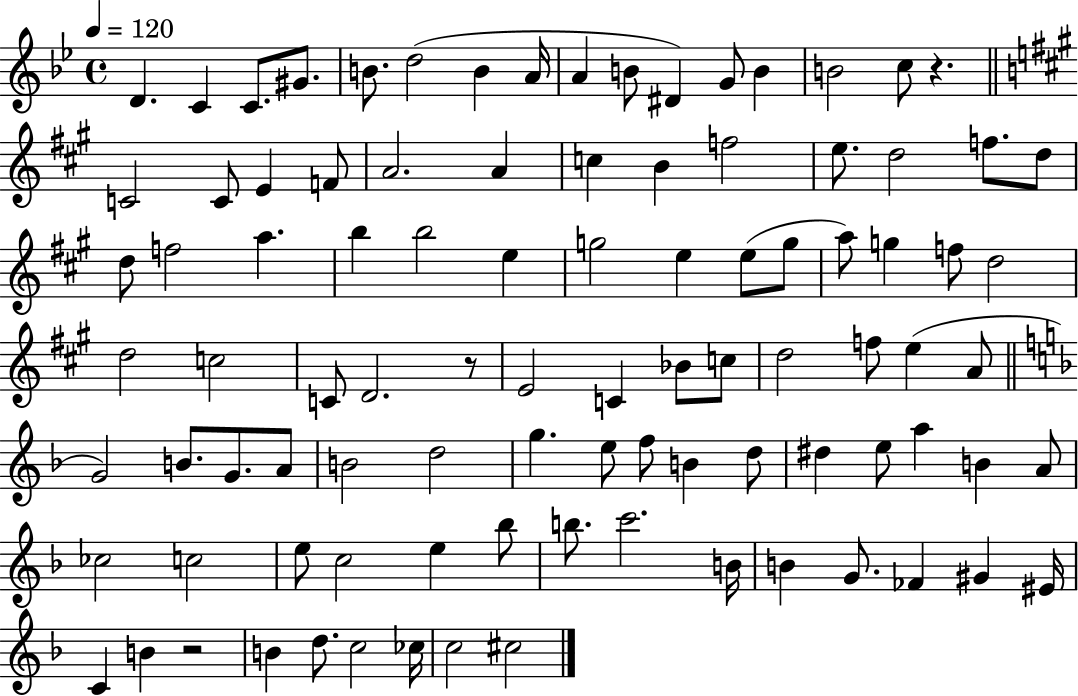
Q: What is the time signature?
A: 4/4